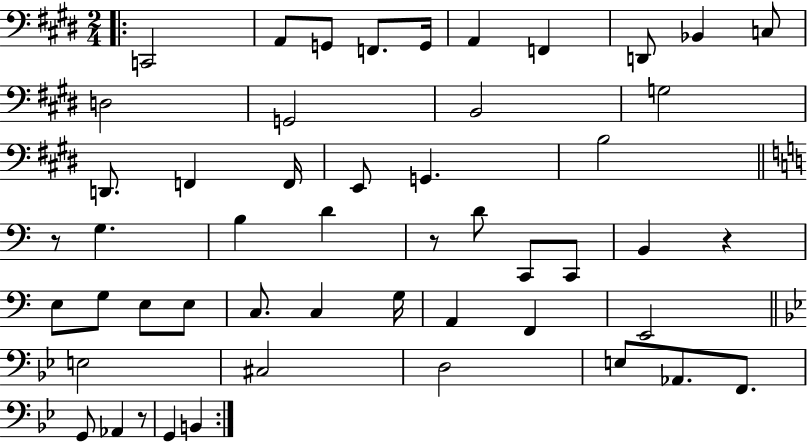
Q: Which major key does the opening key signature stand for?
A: E major